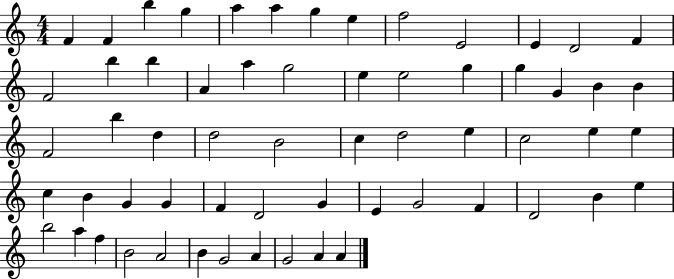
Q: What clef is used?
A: treble